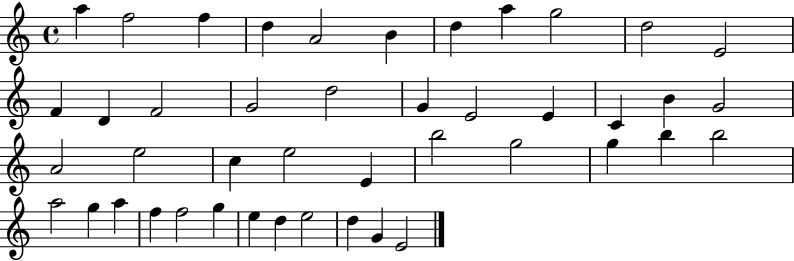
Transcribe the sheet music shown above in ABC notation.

X:1
T:
M:C
L:1/8
K:C
a2 f4 f2 | d2 A4 B2 | d2 a2 g4 | d4 E4 |
F2 D2 F4 | G4 d4 | G2 E4 E2 | C2 B2 G4 |
A4 e4 | c2 e4 E2 | b4 g4 | g2 b2 b4 |
a4 g2 a2 | f2 f4 g2 | e2 d2 e4 | d2 G2 E4 |]